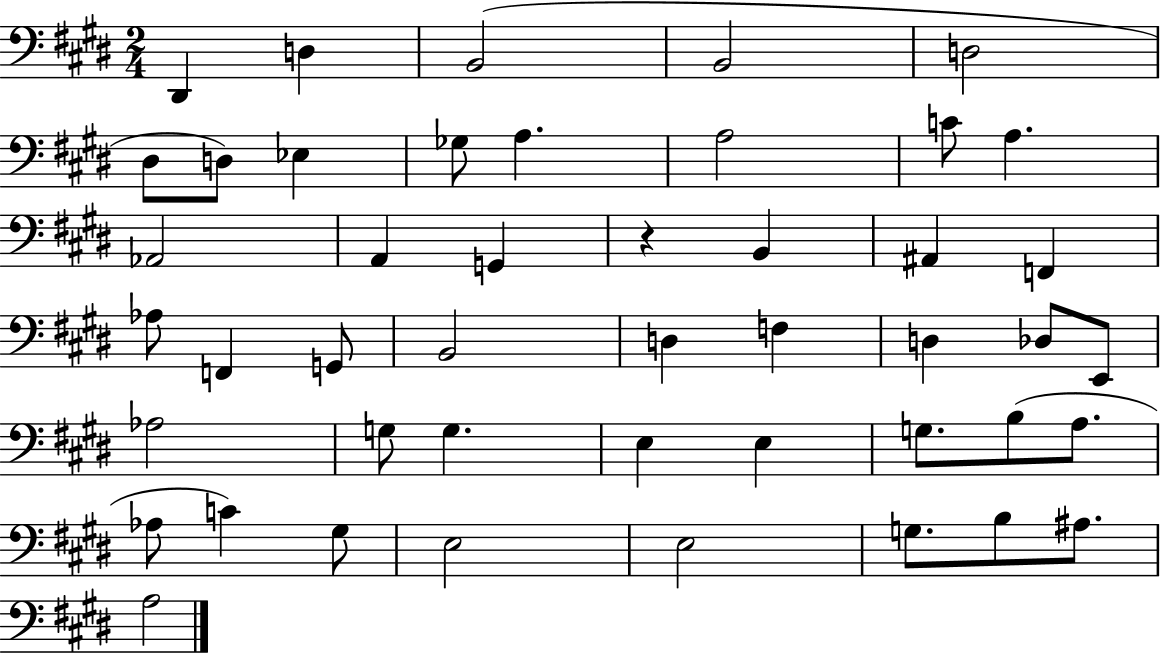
{
  \clef bass
  \numericTimeSignature
  \time 2/4
  \key e \major
  dis,4 d4 | b,2( | b,2 | d2 | \break dis8 d8) ees4 | ges8 a4. | a2 | c'8 a4. | \break aes,2 | a,4 g,4 | r4 b,4 | ais,4 f,4 | \break aes8 f,4 g,8 | b,2 | d4 f4 | d4 des8 e,8 | \break aes2 | g8 g4. | e4 e4 | g8. b8( a8. | \break aes8 c'4) gis8 | e2 | e2 | g8. b8 ais8. | \break a2 | \bar "|."
}